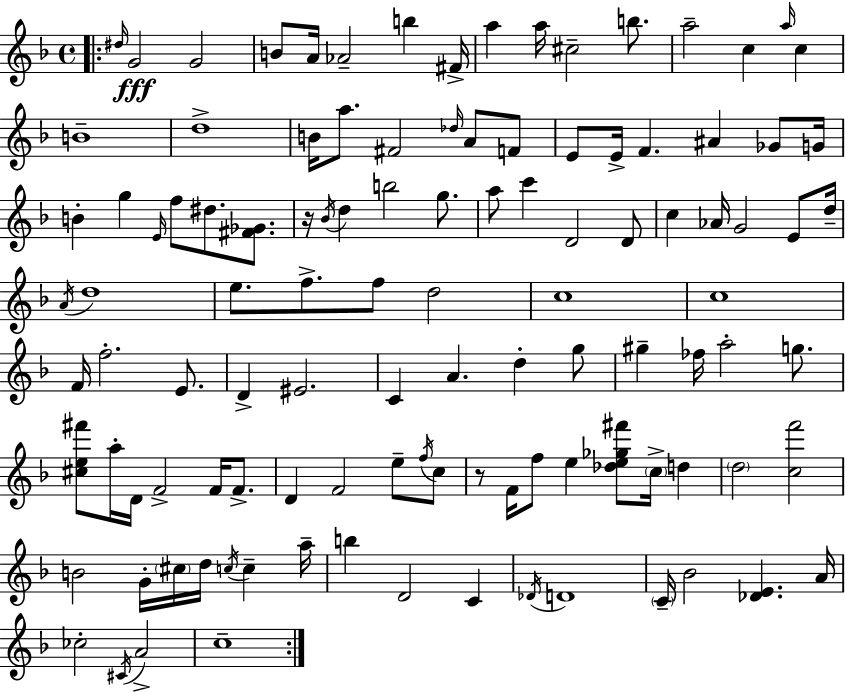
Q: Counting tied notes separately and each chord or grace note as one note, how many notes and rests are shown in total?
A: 111